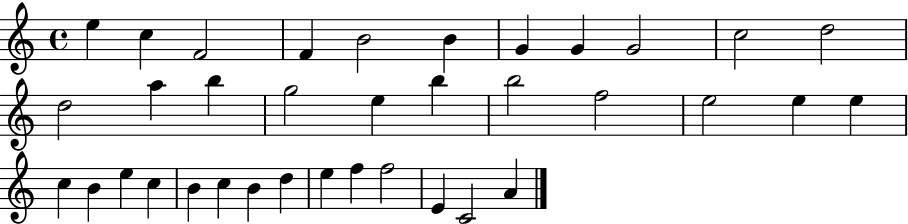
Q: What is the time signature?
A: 4/4